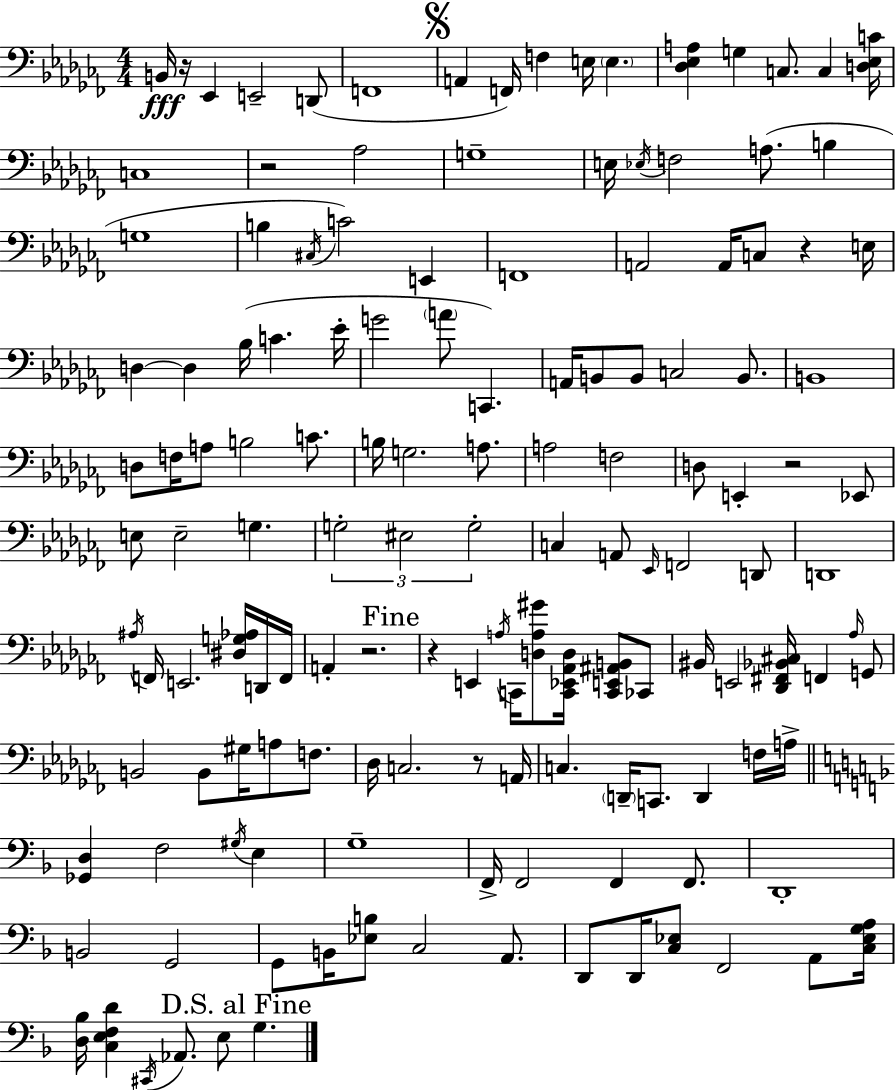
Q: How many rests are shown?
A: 7